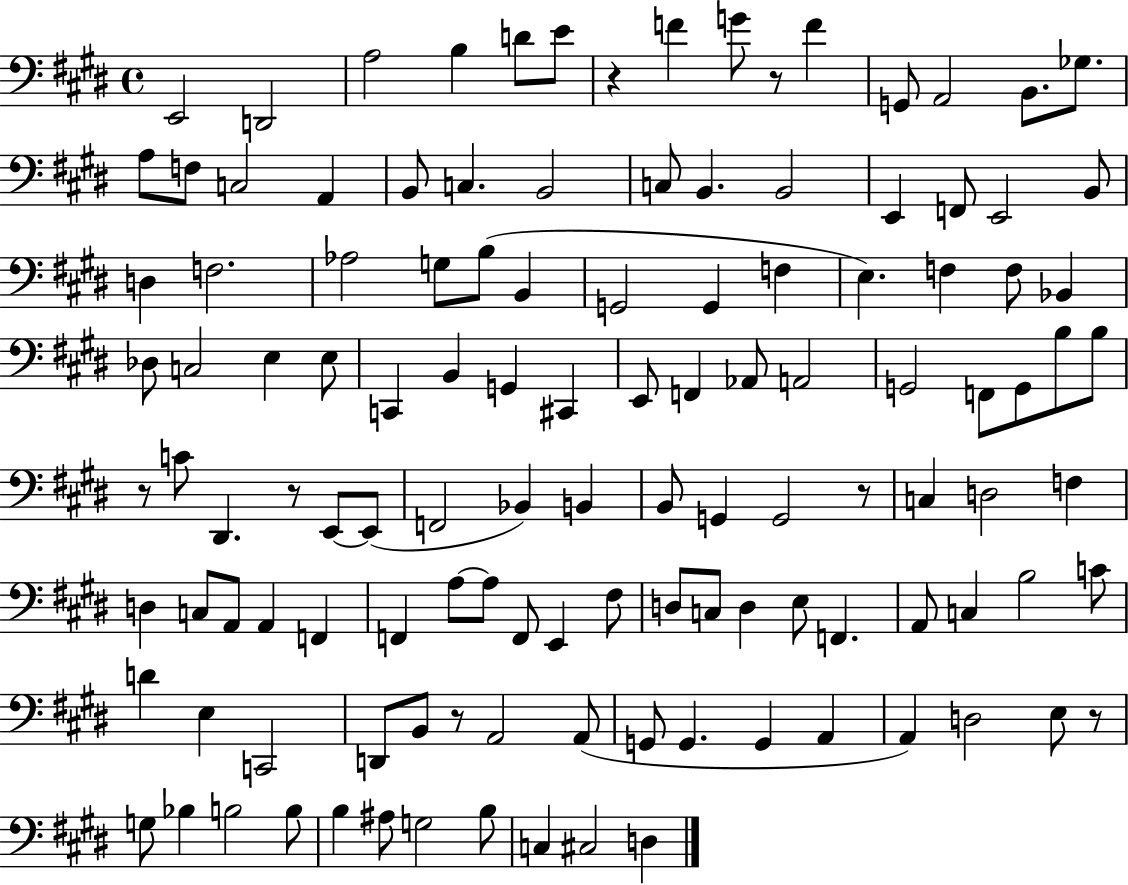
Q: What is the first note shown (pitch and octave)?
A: E2